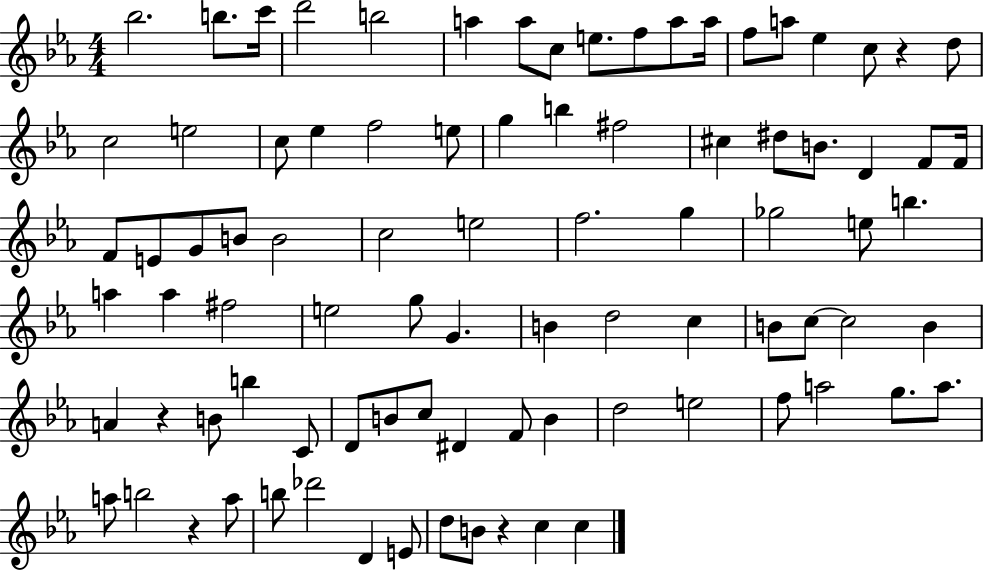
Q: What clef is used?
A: treble